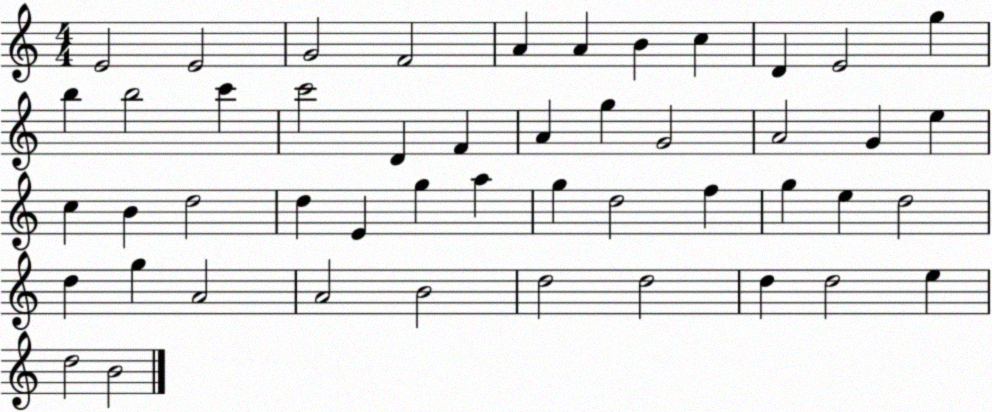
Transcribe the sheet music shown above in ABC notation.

X:1
T:
M:4/4
L:1/8
K:C
E4 E4 | G4 F4 | A2 A2 B2 c2 | D2 E4 g2 |
b2 b4 c'2 | c'4 D2 F2 | A2 g2 G4 | A4 G2 e2 |
c2 B2 d4 | d2 E2 g2 a2 | g2 d4 f2 | g2 e2 d4 |
d2 g2 A4 | A4 B4 | d4 d4 | d2 d4 e2 |
d4 B4 |]